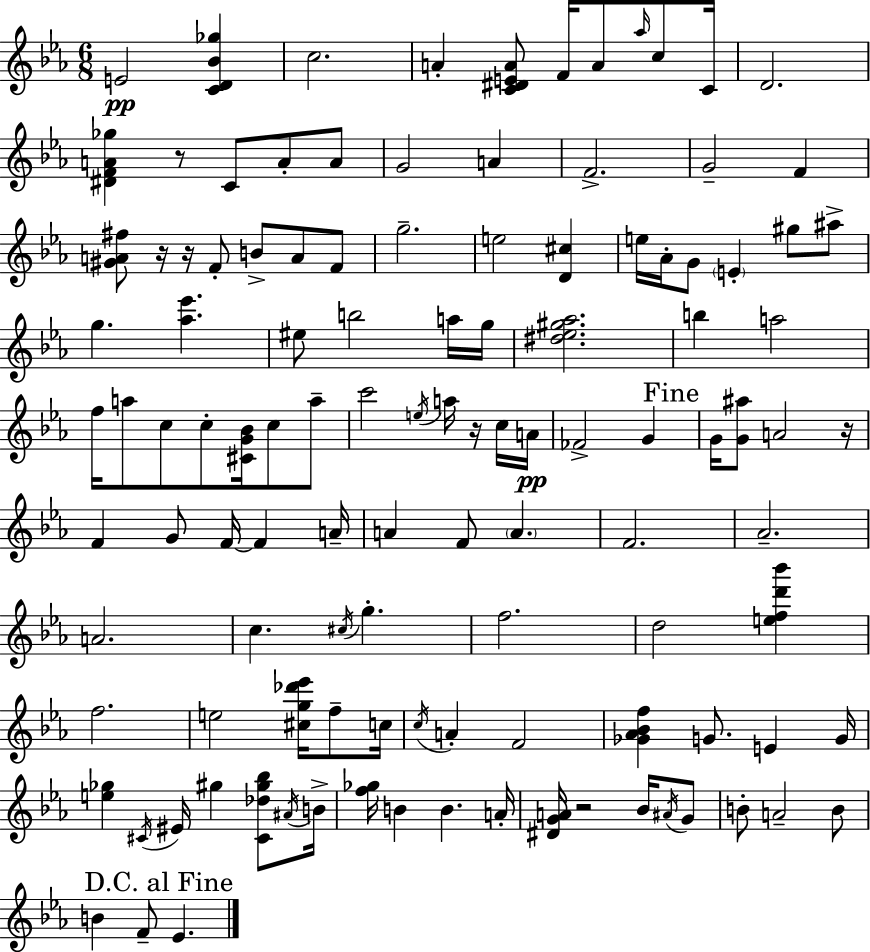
X:1
T:
M:6/8
L:1/8
K:Eb
!pp!=E4 [CDB_g]2 | c6 | .=A2 [C^D=E=A] F/2 =A {_a/2} c C/2 | D6 |
[^DF=A_g]2 z C .=A =A | G4 =A2 | !accent!F6 | !tenuto!G4 F2 |
[^G=A^f] z/2 z/2 .=F !accent!=B =A =F | !tenuto!g6 | =e4 [D^c]2 | =e/2 .A/2 G .=E2 ^g !accent!^a |
g3 [ae']3 | ^e =b4 =a/2 g/2 | [^de^ga]6 | =b2 =a4 |
f/2 =a c .c [^CGB]/2 =c !tenuto!=a | c'4 {/=e/2} =a/2 z/2 c/2 !pp!=A/2 | !accent!_F4 G2 "^Fine"| G/2 [G^a] =A4 z/2 |
F2 G F/2- F2 !tenuto!=A/2 | =A2 F =A3 | F6 | !tenuto!A6 |
=A6 | c3 {/^c/2} .g3 | f6 | d4 [=efd'b']2 |
f6 | =e4 [^cg_d'_e']/2 !tenuto!f =c/2 | {/c/2} .=A2 F4 | [_GABf]2 =G3/2 =E2 =G/2 |
[=e_g]2 {/^C/2} ^E/2 ^g2 [^C_d^gb] {/^A/2} !accent!=B/2 | [f_g]/2 =B2 =B3 .=A/2 | [^DG=A]/2 z4 B/2 {/^A/2} G | .=B !tenuto!=A4 =B |
=B2 !tenuto!F E3 "^D.C. al Fine"|]